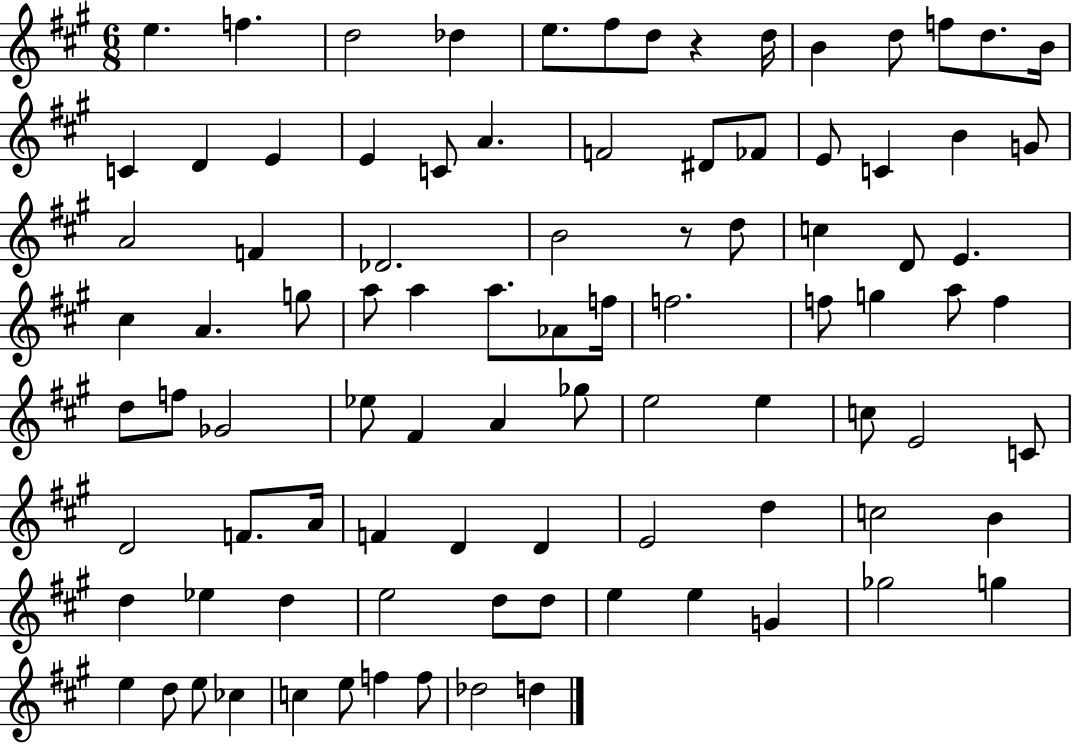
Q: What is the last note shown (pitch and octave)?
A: D5